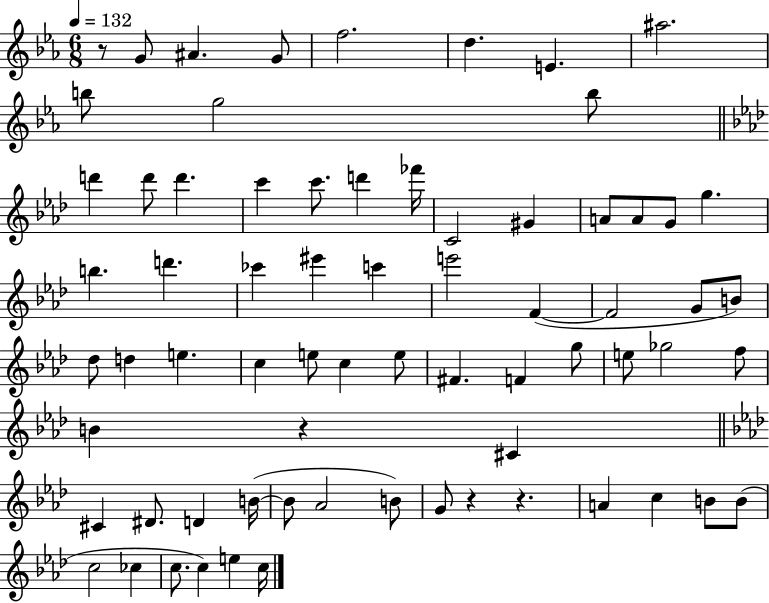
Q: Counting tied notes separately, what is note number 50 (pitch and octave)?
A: D#4